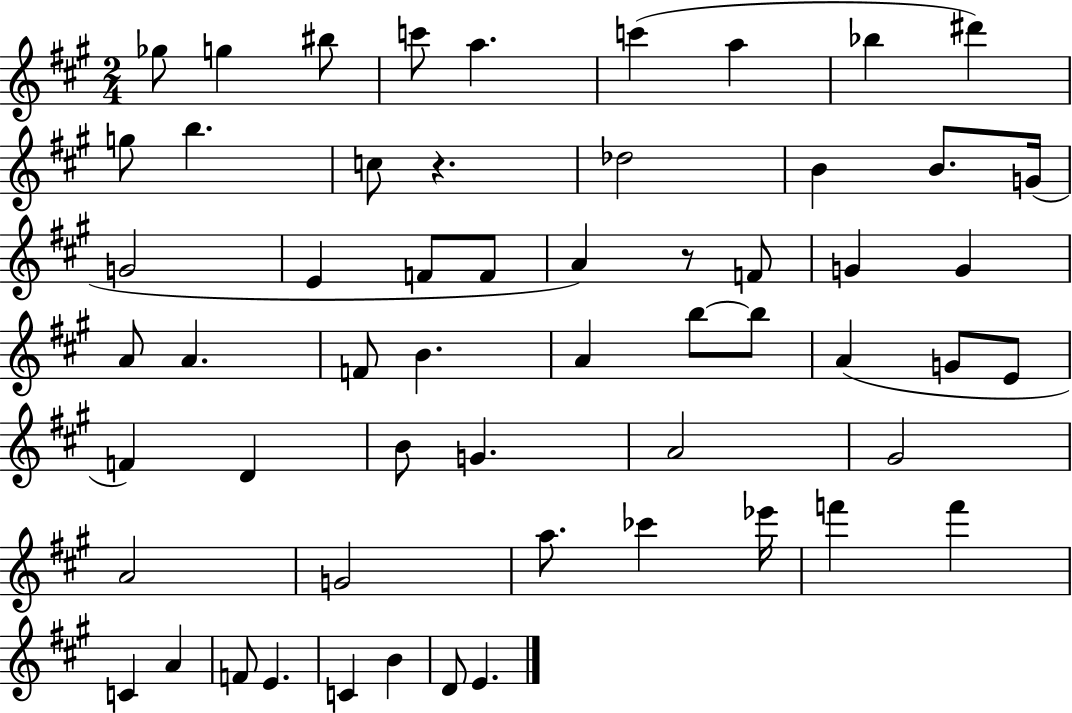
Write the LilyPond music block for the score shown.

{
  \clef treble
  \numericTimeSignature
  \time 2/4
  \key a \major
  ges''8 g''4 bis''8 | c'''8 a''4. | c'''4( a''4 | bes''4 dis'''4) | \break g''8 b''4. | c''8 r4. | des''2 | b'4 b'8. g'16( | \break g'2 | e'4 f'8 f'8 | a'4) r8 f'8 | g'4 g'4 | \break a'8 a'4. | f'8 b'4. | a'4 b''8~ b''8 | a'4( g'8 e'8 | \break f'4) d'4 | b'8 g'4. | a'2 | gis'2 | \break a'2 | g'2 | a''8. ces'''4 ees'''16 | f'''4 f'''4 | \break c'4 a'4 | f'8 e'4. | c'4 b'4 | d'8 e'4. | \break \bar "|."
}